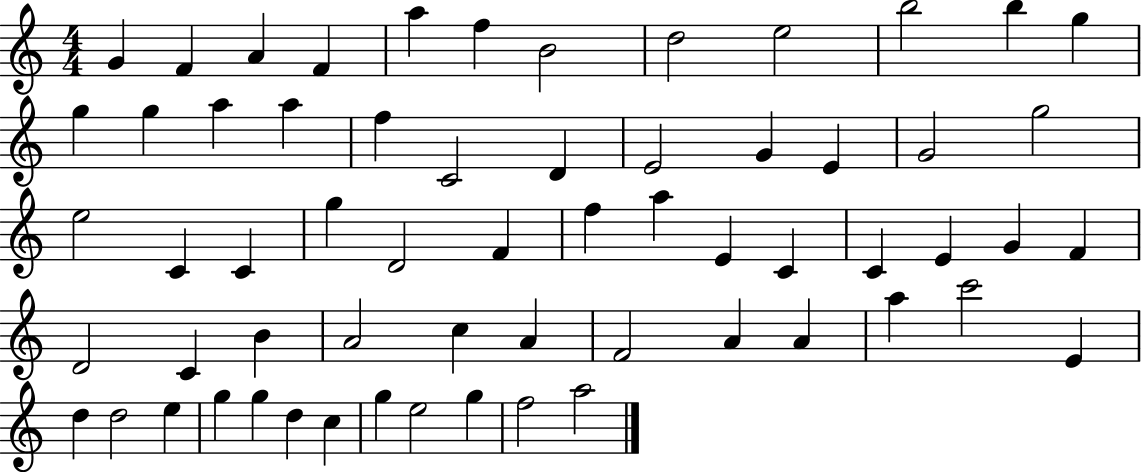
X:1
T:
M:4/4
L:1/8
K:C
G2 F2 A2 F2 | a2 f2 B4 | d4 e4 | b4 b2 g2 |
g2 g2 a2 a2 | f2 C4 D2 | E4 G2 E2 | G4 g4 |
e4 C2 C2 | g2 D4 F2 | f2 a2 E2 C2 | C2 E2 G2 F2 |
D4 C2 B2 | A4 c2 A2 | F4 A2 A2 | a2 c'4 E2 |
d2 d4 e2 | g2 g2 d2 c2 | g2 e4 g2 | f4 a4 |]